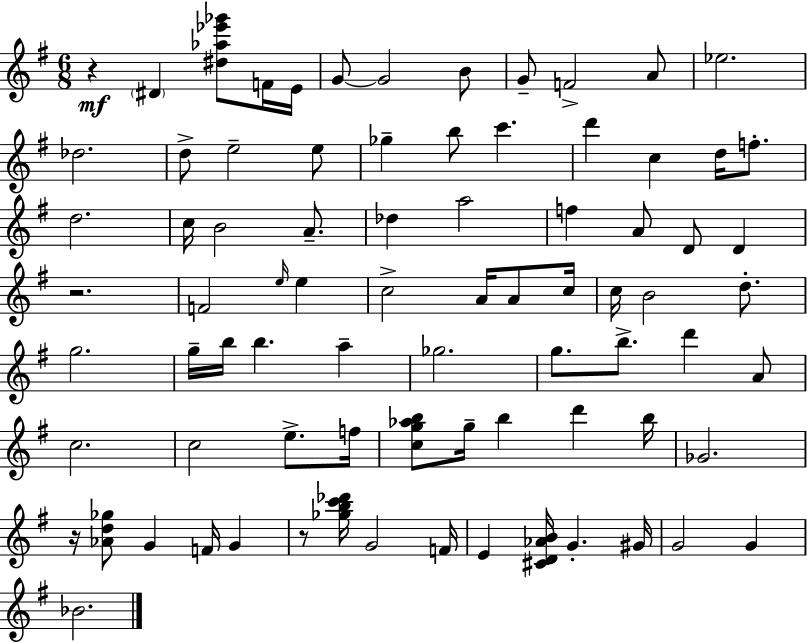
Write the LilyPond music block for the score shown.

{
  \clef treble
  \numericTimeSignature
  \time 6/8
  \key e \minor
  r4\mf \parenthesize dis'4 <dis'' aes'' ees''' ges'''>8 f'16 e'16 | g'8~ g'2 b'8 | g'8-- f'2-> a'8 | ees''2. | \break des''2. | d''8-> e''2-- e''8 | ges''4-- b''8 c'''4. | d'''4 c''4 d''16 f''8.-. | \break d''2. | c''16 b'2 a'8.-- | des''4 a''2 | f''4 a'8 d'8 d'4 | \break r2. | f'2 \grace { e''16 } e''4 | c''2-> a'16 a'8 c''16 | c''16 b'2 d''8.-. | \break g''2. | g''16-- b''16 b''4. a''4-- | ges''2. | g''8. b''8.-> d'''4 a'8 | \break c''2. | c''2 e''8.-> f''16 | <c'' g'' aes'' b''>8 g''16-- b''4 d'''4 b''16 | ges'2. | \break r16 <aes' d'' ges''>8 g'4 f'16 g'4 | r8 <ges'' b'' c''' des'''>16 g'2 f'16 | e'4 <cis' d' aes' b'>16 g'4.-. gis'16 | g'2 g'4 | \break bes'2. | \bar "|."
}